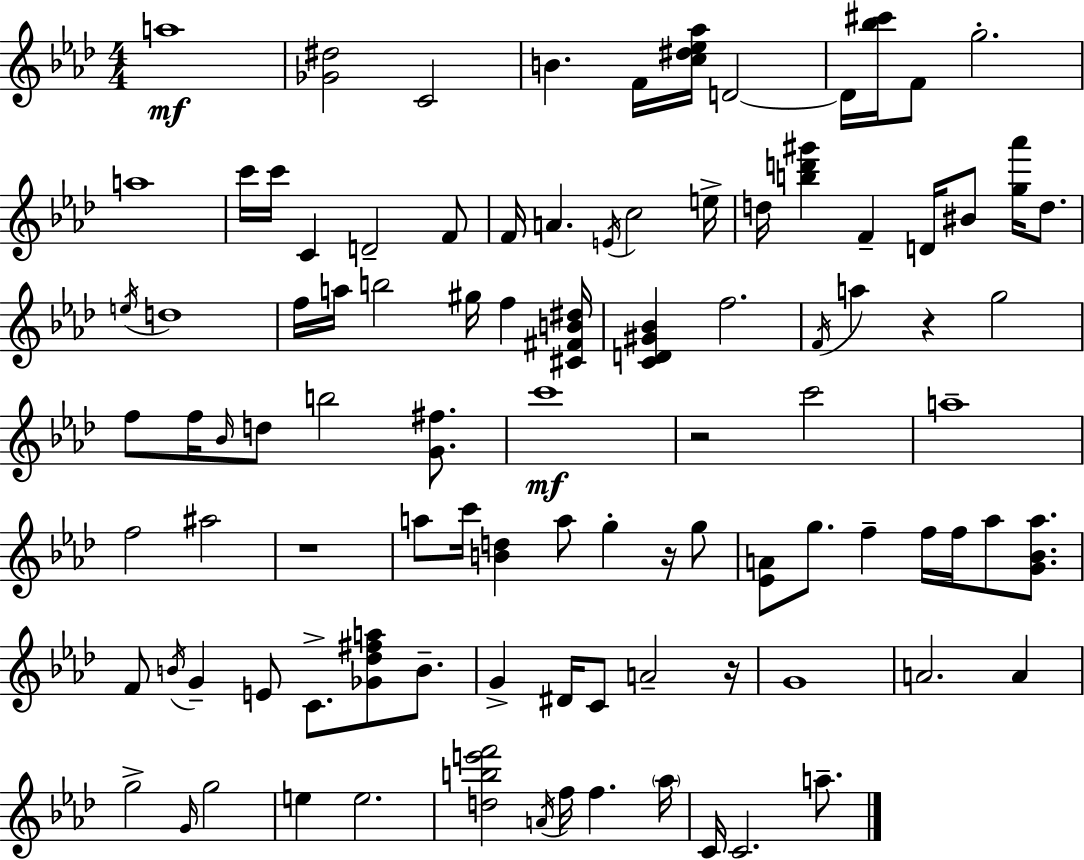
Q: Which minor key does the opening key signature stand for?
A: F minor